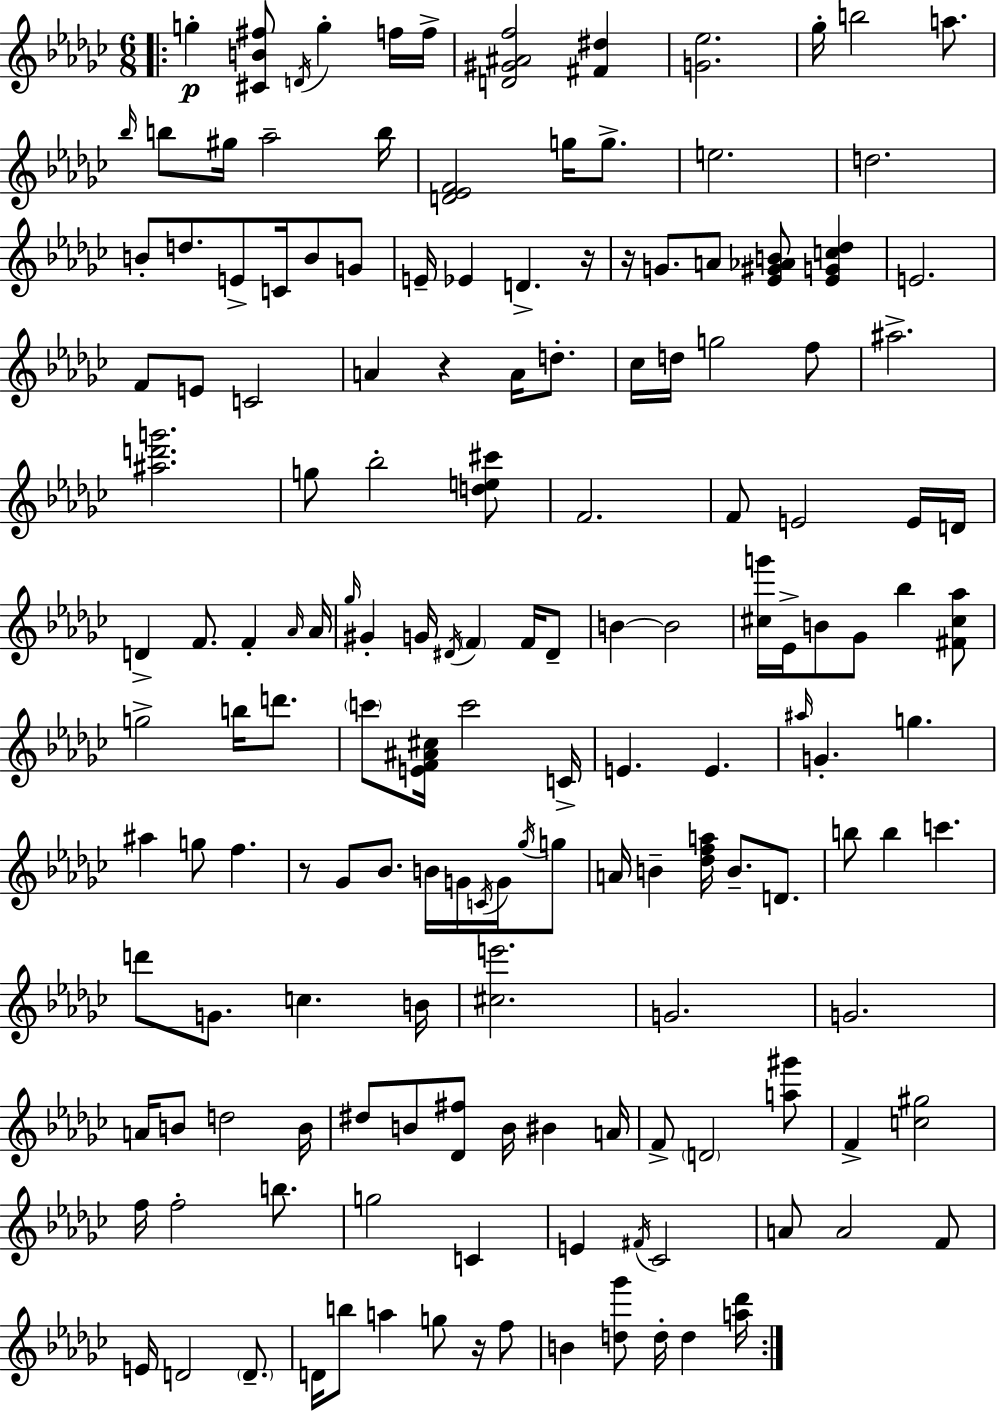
G5/q [C#4,B4,F#5]/e {D4/s} G5/q F5/s F5/s [D4,G#4,A#4,F5]/h [F#4,D#5]/q [G4,Eb5]/h. Gb5/s B5/h A5/e. {Bb5/s} B5/e G#5/s Ab5/h B5/s [D4,Eb4,F4]/h G5/s G5/e. E5/h. D5/h. B4/e D5/e. E4/e C4/s B4/e G4/e E4/s Eb4/q D4/q. R/s R/s G4/e. A4/e [Eb4,G#4,Ab4,B4]/e [Eb4,G4,C5,Db5]/q E4/h. F4/e E4/e C4/h A4/q R/q A4/s D5/e. Cb5/s D5/s G5/h F5/e A#5/h. [A#5,D6,G6]/h. G5/e Bb5/h [D5,E5,C#6]/e F4/h. F4/e E4/h E4/s D4/s D4/q F4/e. F4/q {Ab4/s} Ab4/s {Gb5/s} G#4/q G4/s {D#4/s} F4/q F4/s D#4/e B4/q B4/h [C#5,G6]/s Eb4/s B4/e Gb4/e Bb5/q [F#4,C#5,Ab5]/e G5/h B5/s D6/e. C6/e [E4,F4,A#4,C#5]/s C6/h C4/s E4/q. E4/q. {A#5/s} G4/q. G5/q. A#5/q G5/e F5/q. R/e Gb4/e Bb4/e. B4/s G4/s {C4/s} G4/s {Gb5/s} G5/e A4/s B4/q [Db5,F5,A5]/s B4/e. D4/e. B5/e B5/q C6/q. D6/e G4/e. C5/q. B4/s [C#5,E6]/h. G4/h. G4/h. A4/s B4/e D5/h B4/s D#5/e B4/e [Db4,F#5]/e B4/s B#4/q A4/s F4/e D4/h [A5,G#6]/e F4/q [C5,G#5]/h F5/s F5/h B5/e. G5/h C4/q E4/q {F#4/s} Cb4/h A4/e A4/h F4/e E4/s D4/h D4/e. D4/s B5/e A5/q G5/e R/s F5/e B4/q [D5,Gb6]/e D5/s D5/q [A5,Db6]/s